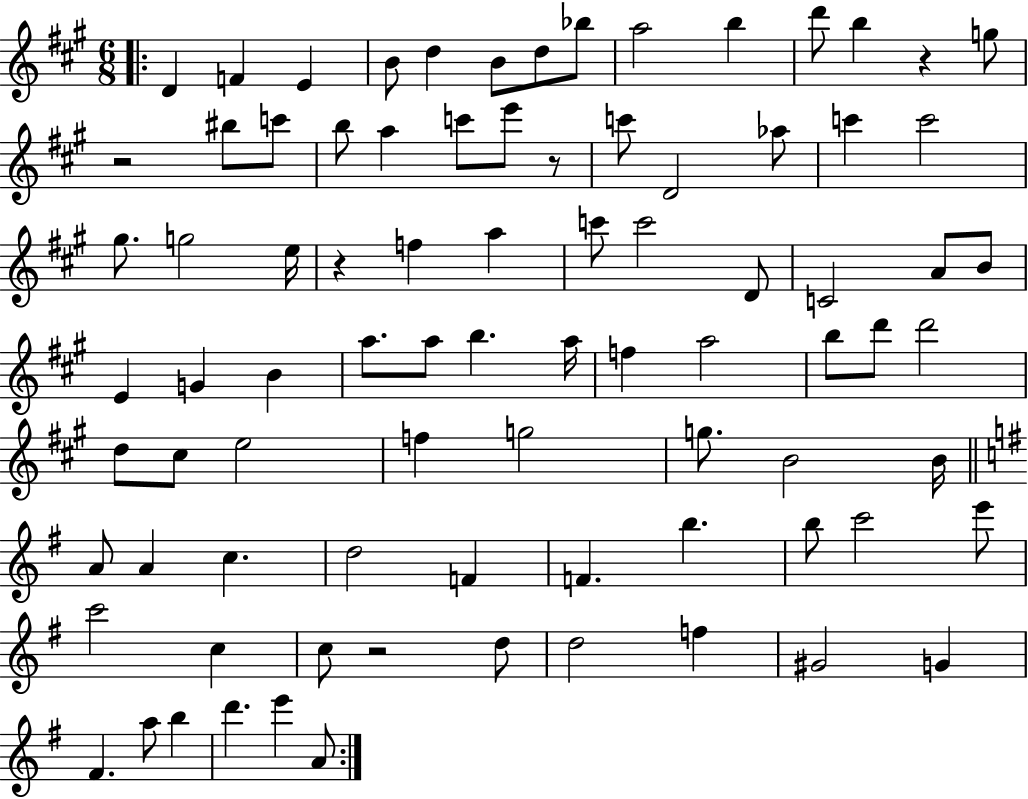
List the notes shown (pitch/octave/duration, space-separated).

D4/q F4/q E4/q B4/e D5/q B4/e D5/e Bb5/e A5/h B5/q D6/e B5/q R/q G5/e R/h B#5/e C6/e B5/e A5/q C6/e E6/e R/e C6/e D4/h Ab5/e C6/q C6/h G#5/e. G5/h E5/s R/q F5/q A5/q C6/e C6/h D4/e C4/h A4/e B4/e E4/q G4/q B4/q A5/e. A5/e B5/q. A5/s F5/q A5/h B5/e D6/e D6/h D5/e C#5/e E5/h F5/q G5/h G5/e. B4/h B4/s A4/e A4/q C5/q. D5/h F4/q F4/q. B5/q. B5/e C6/h E6/e C6/h C5/q C5/e R/h D5/e D5/h F5/q G#4/h G4/q F#4/q. A5/e B5/q D6/q. E6/q A4/e